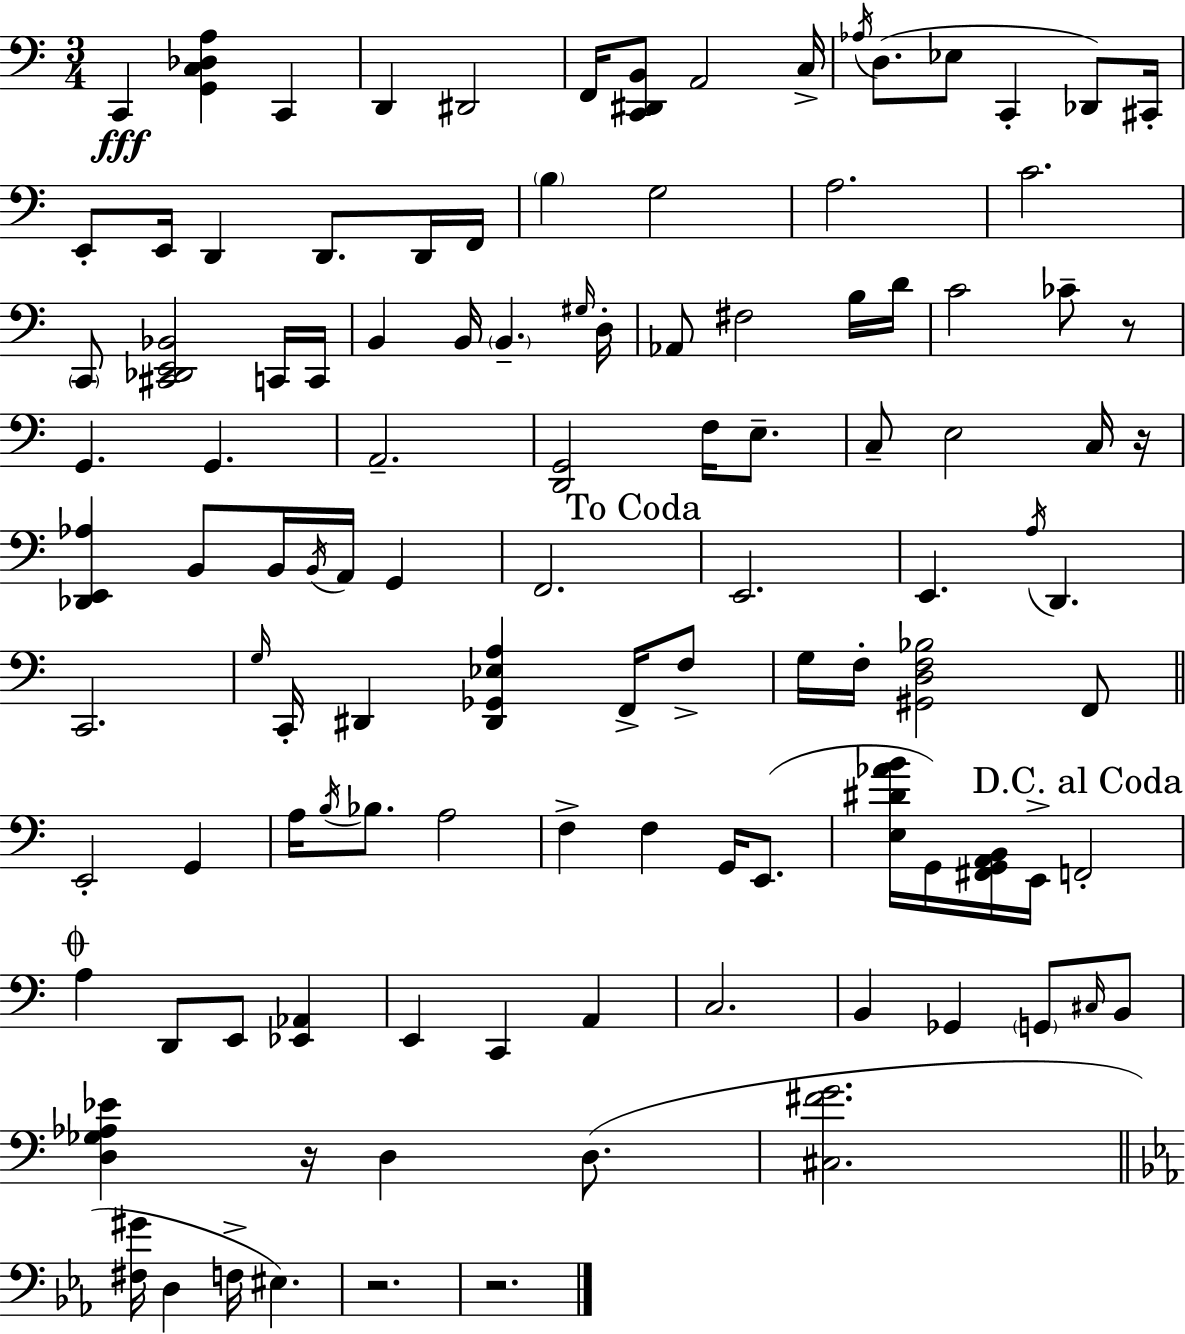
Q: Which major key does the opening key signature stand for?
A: C major